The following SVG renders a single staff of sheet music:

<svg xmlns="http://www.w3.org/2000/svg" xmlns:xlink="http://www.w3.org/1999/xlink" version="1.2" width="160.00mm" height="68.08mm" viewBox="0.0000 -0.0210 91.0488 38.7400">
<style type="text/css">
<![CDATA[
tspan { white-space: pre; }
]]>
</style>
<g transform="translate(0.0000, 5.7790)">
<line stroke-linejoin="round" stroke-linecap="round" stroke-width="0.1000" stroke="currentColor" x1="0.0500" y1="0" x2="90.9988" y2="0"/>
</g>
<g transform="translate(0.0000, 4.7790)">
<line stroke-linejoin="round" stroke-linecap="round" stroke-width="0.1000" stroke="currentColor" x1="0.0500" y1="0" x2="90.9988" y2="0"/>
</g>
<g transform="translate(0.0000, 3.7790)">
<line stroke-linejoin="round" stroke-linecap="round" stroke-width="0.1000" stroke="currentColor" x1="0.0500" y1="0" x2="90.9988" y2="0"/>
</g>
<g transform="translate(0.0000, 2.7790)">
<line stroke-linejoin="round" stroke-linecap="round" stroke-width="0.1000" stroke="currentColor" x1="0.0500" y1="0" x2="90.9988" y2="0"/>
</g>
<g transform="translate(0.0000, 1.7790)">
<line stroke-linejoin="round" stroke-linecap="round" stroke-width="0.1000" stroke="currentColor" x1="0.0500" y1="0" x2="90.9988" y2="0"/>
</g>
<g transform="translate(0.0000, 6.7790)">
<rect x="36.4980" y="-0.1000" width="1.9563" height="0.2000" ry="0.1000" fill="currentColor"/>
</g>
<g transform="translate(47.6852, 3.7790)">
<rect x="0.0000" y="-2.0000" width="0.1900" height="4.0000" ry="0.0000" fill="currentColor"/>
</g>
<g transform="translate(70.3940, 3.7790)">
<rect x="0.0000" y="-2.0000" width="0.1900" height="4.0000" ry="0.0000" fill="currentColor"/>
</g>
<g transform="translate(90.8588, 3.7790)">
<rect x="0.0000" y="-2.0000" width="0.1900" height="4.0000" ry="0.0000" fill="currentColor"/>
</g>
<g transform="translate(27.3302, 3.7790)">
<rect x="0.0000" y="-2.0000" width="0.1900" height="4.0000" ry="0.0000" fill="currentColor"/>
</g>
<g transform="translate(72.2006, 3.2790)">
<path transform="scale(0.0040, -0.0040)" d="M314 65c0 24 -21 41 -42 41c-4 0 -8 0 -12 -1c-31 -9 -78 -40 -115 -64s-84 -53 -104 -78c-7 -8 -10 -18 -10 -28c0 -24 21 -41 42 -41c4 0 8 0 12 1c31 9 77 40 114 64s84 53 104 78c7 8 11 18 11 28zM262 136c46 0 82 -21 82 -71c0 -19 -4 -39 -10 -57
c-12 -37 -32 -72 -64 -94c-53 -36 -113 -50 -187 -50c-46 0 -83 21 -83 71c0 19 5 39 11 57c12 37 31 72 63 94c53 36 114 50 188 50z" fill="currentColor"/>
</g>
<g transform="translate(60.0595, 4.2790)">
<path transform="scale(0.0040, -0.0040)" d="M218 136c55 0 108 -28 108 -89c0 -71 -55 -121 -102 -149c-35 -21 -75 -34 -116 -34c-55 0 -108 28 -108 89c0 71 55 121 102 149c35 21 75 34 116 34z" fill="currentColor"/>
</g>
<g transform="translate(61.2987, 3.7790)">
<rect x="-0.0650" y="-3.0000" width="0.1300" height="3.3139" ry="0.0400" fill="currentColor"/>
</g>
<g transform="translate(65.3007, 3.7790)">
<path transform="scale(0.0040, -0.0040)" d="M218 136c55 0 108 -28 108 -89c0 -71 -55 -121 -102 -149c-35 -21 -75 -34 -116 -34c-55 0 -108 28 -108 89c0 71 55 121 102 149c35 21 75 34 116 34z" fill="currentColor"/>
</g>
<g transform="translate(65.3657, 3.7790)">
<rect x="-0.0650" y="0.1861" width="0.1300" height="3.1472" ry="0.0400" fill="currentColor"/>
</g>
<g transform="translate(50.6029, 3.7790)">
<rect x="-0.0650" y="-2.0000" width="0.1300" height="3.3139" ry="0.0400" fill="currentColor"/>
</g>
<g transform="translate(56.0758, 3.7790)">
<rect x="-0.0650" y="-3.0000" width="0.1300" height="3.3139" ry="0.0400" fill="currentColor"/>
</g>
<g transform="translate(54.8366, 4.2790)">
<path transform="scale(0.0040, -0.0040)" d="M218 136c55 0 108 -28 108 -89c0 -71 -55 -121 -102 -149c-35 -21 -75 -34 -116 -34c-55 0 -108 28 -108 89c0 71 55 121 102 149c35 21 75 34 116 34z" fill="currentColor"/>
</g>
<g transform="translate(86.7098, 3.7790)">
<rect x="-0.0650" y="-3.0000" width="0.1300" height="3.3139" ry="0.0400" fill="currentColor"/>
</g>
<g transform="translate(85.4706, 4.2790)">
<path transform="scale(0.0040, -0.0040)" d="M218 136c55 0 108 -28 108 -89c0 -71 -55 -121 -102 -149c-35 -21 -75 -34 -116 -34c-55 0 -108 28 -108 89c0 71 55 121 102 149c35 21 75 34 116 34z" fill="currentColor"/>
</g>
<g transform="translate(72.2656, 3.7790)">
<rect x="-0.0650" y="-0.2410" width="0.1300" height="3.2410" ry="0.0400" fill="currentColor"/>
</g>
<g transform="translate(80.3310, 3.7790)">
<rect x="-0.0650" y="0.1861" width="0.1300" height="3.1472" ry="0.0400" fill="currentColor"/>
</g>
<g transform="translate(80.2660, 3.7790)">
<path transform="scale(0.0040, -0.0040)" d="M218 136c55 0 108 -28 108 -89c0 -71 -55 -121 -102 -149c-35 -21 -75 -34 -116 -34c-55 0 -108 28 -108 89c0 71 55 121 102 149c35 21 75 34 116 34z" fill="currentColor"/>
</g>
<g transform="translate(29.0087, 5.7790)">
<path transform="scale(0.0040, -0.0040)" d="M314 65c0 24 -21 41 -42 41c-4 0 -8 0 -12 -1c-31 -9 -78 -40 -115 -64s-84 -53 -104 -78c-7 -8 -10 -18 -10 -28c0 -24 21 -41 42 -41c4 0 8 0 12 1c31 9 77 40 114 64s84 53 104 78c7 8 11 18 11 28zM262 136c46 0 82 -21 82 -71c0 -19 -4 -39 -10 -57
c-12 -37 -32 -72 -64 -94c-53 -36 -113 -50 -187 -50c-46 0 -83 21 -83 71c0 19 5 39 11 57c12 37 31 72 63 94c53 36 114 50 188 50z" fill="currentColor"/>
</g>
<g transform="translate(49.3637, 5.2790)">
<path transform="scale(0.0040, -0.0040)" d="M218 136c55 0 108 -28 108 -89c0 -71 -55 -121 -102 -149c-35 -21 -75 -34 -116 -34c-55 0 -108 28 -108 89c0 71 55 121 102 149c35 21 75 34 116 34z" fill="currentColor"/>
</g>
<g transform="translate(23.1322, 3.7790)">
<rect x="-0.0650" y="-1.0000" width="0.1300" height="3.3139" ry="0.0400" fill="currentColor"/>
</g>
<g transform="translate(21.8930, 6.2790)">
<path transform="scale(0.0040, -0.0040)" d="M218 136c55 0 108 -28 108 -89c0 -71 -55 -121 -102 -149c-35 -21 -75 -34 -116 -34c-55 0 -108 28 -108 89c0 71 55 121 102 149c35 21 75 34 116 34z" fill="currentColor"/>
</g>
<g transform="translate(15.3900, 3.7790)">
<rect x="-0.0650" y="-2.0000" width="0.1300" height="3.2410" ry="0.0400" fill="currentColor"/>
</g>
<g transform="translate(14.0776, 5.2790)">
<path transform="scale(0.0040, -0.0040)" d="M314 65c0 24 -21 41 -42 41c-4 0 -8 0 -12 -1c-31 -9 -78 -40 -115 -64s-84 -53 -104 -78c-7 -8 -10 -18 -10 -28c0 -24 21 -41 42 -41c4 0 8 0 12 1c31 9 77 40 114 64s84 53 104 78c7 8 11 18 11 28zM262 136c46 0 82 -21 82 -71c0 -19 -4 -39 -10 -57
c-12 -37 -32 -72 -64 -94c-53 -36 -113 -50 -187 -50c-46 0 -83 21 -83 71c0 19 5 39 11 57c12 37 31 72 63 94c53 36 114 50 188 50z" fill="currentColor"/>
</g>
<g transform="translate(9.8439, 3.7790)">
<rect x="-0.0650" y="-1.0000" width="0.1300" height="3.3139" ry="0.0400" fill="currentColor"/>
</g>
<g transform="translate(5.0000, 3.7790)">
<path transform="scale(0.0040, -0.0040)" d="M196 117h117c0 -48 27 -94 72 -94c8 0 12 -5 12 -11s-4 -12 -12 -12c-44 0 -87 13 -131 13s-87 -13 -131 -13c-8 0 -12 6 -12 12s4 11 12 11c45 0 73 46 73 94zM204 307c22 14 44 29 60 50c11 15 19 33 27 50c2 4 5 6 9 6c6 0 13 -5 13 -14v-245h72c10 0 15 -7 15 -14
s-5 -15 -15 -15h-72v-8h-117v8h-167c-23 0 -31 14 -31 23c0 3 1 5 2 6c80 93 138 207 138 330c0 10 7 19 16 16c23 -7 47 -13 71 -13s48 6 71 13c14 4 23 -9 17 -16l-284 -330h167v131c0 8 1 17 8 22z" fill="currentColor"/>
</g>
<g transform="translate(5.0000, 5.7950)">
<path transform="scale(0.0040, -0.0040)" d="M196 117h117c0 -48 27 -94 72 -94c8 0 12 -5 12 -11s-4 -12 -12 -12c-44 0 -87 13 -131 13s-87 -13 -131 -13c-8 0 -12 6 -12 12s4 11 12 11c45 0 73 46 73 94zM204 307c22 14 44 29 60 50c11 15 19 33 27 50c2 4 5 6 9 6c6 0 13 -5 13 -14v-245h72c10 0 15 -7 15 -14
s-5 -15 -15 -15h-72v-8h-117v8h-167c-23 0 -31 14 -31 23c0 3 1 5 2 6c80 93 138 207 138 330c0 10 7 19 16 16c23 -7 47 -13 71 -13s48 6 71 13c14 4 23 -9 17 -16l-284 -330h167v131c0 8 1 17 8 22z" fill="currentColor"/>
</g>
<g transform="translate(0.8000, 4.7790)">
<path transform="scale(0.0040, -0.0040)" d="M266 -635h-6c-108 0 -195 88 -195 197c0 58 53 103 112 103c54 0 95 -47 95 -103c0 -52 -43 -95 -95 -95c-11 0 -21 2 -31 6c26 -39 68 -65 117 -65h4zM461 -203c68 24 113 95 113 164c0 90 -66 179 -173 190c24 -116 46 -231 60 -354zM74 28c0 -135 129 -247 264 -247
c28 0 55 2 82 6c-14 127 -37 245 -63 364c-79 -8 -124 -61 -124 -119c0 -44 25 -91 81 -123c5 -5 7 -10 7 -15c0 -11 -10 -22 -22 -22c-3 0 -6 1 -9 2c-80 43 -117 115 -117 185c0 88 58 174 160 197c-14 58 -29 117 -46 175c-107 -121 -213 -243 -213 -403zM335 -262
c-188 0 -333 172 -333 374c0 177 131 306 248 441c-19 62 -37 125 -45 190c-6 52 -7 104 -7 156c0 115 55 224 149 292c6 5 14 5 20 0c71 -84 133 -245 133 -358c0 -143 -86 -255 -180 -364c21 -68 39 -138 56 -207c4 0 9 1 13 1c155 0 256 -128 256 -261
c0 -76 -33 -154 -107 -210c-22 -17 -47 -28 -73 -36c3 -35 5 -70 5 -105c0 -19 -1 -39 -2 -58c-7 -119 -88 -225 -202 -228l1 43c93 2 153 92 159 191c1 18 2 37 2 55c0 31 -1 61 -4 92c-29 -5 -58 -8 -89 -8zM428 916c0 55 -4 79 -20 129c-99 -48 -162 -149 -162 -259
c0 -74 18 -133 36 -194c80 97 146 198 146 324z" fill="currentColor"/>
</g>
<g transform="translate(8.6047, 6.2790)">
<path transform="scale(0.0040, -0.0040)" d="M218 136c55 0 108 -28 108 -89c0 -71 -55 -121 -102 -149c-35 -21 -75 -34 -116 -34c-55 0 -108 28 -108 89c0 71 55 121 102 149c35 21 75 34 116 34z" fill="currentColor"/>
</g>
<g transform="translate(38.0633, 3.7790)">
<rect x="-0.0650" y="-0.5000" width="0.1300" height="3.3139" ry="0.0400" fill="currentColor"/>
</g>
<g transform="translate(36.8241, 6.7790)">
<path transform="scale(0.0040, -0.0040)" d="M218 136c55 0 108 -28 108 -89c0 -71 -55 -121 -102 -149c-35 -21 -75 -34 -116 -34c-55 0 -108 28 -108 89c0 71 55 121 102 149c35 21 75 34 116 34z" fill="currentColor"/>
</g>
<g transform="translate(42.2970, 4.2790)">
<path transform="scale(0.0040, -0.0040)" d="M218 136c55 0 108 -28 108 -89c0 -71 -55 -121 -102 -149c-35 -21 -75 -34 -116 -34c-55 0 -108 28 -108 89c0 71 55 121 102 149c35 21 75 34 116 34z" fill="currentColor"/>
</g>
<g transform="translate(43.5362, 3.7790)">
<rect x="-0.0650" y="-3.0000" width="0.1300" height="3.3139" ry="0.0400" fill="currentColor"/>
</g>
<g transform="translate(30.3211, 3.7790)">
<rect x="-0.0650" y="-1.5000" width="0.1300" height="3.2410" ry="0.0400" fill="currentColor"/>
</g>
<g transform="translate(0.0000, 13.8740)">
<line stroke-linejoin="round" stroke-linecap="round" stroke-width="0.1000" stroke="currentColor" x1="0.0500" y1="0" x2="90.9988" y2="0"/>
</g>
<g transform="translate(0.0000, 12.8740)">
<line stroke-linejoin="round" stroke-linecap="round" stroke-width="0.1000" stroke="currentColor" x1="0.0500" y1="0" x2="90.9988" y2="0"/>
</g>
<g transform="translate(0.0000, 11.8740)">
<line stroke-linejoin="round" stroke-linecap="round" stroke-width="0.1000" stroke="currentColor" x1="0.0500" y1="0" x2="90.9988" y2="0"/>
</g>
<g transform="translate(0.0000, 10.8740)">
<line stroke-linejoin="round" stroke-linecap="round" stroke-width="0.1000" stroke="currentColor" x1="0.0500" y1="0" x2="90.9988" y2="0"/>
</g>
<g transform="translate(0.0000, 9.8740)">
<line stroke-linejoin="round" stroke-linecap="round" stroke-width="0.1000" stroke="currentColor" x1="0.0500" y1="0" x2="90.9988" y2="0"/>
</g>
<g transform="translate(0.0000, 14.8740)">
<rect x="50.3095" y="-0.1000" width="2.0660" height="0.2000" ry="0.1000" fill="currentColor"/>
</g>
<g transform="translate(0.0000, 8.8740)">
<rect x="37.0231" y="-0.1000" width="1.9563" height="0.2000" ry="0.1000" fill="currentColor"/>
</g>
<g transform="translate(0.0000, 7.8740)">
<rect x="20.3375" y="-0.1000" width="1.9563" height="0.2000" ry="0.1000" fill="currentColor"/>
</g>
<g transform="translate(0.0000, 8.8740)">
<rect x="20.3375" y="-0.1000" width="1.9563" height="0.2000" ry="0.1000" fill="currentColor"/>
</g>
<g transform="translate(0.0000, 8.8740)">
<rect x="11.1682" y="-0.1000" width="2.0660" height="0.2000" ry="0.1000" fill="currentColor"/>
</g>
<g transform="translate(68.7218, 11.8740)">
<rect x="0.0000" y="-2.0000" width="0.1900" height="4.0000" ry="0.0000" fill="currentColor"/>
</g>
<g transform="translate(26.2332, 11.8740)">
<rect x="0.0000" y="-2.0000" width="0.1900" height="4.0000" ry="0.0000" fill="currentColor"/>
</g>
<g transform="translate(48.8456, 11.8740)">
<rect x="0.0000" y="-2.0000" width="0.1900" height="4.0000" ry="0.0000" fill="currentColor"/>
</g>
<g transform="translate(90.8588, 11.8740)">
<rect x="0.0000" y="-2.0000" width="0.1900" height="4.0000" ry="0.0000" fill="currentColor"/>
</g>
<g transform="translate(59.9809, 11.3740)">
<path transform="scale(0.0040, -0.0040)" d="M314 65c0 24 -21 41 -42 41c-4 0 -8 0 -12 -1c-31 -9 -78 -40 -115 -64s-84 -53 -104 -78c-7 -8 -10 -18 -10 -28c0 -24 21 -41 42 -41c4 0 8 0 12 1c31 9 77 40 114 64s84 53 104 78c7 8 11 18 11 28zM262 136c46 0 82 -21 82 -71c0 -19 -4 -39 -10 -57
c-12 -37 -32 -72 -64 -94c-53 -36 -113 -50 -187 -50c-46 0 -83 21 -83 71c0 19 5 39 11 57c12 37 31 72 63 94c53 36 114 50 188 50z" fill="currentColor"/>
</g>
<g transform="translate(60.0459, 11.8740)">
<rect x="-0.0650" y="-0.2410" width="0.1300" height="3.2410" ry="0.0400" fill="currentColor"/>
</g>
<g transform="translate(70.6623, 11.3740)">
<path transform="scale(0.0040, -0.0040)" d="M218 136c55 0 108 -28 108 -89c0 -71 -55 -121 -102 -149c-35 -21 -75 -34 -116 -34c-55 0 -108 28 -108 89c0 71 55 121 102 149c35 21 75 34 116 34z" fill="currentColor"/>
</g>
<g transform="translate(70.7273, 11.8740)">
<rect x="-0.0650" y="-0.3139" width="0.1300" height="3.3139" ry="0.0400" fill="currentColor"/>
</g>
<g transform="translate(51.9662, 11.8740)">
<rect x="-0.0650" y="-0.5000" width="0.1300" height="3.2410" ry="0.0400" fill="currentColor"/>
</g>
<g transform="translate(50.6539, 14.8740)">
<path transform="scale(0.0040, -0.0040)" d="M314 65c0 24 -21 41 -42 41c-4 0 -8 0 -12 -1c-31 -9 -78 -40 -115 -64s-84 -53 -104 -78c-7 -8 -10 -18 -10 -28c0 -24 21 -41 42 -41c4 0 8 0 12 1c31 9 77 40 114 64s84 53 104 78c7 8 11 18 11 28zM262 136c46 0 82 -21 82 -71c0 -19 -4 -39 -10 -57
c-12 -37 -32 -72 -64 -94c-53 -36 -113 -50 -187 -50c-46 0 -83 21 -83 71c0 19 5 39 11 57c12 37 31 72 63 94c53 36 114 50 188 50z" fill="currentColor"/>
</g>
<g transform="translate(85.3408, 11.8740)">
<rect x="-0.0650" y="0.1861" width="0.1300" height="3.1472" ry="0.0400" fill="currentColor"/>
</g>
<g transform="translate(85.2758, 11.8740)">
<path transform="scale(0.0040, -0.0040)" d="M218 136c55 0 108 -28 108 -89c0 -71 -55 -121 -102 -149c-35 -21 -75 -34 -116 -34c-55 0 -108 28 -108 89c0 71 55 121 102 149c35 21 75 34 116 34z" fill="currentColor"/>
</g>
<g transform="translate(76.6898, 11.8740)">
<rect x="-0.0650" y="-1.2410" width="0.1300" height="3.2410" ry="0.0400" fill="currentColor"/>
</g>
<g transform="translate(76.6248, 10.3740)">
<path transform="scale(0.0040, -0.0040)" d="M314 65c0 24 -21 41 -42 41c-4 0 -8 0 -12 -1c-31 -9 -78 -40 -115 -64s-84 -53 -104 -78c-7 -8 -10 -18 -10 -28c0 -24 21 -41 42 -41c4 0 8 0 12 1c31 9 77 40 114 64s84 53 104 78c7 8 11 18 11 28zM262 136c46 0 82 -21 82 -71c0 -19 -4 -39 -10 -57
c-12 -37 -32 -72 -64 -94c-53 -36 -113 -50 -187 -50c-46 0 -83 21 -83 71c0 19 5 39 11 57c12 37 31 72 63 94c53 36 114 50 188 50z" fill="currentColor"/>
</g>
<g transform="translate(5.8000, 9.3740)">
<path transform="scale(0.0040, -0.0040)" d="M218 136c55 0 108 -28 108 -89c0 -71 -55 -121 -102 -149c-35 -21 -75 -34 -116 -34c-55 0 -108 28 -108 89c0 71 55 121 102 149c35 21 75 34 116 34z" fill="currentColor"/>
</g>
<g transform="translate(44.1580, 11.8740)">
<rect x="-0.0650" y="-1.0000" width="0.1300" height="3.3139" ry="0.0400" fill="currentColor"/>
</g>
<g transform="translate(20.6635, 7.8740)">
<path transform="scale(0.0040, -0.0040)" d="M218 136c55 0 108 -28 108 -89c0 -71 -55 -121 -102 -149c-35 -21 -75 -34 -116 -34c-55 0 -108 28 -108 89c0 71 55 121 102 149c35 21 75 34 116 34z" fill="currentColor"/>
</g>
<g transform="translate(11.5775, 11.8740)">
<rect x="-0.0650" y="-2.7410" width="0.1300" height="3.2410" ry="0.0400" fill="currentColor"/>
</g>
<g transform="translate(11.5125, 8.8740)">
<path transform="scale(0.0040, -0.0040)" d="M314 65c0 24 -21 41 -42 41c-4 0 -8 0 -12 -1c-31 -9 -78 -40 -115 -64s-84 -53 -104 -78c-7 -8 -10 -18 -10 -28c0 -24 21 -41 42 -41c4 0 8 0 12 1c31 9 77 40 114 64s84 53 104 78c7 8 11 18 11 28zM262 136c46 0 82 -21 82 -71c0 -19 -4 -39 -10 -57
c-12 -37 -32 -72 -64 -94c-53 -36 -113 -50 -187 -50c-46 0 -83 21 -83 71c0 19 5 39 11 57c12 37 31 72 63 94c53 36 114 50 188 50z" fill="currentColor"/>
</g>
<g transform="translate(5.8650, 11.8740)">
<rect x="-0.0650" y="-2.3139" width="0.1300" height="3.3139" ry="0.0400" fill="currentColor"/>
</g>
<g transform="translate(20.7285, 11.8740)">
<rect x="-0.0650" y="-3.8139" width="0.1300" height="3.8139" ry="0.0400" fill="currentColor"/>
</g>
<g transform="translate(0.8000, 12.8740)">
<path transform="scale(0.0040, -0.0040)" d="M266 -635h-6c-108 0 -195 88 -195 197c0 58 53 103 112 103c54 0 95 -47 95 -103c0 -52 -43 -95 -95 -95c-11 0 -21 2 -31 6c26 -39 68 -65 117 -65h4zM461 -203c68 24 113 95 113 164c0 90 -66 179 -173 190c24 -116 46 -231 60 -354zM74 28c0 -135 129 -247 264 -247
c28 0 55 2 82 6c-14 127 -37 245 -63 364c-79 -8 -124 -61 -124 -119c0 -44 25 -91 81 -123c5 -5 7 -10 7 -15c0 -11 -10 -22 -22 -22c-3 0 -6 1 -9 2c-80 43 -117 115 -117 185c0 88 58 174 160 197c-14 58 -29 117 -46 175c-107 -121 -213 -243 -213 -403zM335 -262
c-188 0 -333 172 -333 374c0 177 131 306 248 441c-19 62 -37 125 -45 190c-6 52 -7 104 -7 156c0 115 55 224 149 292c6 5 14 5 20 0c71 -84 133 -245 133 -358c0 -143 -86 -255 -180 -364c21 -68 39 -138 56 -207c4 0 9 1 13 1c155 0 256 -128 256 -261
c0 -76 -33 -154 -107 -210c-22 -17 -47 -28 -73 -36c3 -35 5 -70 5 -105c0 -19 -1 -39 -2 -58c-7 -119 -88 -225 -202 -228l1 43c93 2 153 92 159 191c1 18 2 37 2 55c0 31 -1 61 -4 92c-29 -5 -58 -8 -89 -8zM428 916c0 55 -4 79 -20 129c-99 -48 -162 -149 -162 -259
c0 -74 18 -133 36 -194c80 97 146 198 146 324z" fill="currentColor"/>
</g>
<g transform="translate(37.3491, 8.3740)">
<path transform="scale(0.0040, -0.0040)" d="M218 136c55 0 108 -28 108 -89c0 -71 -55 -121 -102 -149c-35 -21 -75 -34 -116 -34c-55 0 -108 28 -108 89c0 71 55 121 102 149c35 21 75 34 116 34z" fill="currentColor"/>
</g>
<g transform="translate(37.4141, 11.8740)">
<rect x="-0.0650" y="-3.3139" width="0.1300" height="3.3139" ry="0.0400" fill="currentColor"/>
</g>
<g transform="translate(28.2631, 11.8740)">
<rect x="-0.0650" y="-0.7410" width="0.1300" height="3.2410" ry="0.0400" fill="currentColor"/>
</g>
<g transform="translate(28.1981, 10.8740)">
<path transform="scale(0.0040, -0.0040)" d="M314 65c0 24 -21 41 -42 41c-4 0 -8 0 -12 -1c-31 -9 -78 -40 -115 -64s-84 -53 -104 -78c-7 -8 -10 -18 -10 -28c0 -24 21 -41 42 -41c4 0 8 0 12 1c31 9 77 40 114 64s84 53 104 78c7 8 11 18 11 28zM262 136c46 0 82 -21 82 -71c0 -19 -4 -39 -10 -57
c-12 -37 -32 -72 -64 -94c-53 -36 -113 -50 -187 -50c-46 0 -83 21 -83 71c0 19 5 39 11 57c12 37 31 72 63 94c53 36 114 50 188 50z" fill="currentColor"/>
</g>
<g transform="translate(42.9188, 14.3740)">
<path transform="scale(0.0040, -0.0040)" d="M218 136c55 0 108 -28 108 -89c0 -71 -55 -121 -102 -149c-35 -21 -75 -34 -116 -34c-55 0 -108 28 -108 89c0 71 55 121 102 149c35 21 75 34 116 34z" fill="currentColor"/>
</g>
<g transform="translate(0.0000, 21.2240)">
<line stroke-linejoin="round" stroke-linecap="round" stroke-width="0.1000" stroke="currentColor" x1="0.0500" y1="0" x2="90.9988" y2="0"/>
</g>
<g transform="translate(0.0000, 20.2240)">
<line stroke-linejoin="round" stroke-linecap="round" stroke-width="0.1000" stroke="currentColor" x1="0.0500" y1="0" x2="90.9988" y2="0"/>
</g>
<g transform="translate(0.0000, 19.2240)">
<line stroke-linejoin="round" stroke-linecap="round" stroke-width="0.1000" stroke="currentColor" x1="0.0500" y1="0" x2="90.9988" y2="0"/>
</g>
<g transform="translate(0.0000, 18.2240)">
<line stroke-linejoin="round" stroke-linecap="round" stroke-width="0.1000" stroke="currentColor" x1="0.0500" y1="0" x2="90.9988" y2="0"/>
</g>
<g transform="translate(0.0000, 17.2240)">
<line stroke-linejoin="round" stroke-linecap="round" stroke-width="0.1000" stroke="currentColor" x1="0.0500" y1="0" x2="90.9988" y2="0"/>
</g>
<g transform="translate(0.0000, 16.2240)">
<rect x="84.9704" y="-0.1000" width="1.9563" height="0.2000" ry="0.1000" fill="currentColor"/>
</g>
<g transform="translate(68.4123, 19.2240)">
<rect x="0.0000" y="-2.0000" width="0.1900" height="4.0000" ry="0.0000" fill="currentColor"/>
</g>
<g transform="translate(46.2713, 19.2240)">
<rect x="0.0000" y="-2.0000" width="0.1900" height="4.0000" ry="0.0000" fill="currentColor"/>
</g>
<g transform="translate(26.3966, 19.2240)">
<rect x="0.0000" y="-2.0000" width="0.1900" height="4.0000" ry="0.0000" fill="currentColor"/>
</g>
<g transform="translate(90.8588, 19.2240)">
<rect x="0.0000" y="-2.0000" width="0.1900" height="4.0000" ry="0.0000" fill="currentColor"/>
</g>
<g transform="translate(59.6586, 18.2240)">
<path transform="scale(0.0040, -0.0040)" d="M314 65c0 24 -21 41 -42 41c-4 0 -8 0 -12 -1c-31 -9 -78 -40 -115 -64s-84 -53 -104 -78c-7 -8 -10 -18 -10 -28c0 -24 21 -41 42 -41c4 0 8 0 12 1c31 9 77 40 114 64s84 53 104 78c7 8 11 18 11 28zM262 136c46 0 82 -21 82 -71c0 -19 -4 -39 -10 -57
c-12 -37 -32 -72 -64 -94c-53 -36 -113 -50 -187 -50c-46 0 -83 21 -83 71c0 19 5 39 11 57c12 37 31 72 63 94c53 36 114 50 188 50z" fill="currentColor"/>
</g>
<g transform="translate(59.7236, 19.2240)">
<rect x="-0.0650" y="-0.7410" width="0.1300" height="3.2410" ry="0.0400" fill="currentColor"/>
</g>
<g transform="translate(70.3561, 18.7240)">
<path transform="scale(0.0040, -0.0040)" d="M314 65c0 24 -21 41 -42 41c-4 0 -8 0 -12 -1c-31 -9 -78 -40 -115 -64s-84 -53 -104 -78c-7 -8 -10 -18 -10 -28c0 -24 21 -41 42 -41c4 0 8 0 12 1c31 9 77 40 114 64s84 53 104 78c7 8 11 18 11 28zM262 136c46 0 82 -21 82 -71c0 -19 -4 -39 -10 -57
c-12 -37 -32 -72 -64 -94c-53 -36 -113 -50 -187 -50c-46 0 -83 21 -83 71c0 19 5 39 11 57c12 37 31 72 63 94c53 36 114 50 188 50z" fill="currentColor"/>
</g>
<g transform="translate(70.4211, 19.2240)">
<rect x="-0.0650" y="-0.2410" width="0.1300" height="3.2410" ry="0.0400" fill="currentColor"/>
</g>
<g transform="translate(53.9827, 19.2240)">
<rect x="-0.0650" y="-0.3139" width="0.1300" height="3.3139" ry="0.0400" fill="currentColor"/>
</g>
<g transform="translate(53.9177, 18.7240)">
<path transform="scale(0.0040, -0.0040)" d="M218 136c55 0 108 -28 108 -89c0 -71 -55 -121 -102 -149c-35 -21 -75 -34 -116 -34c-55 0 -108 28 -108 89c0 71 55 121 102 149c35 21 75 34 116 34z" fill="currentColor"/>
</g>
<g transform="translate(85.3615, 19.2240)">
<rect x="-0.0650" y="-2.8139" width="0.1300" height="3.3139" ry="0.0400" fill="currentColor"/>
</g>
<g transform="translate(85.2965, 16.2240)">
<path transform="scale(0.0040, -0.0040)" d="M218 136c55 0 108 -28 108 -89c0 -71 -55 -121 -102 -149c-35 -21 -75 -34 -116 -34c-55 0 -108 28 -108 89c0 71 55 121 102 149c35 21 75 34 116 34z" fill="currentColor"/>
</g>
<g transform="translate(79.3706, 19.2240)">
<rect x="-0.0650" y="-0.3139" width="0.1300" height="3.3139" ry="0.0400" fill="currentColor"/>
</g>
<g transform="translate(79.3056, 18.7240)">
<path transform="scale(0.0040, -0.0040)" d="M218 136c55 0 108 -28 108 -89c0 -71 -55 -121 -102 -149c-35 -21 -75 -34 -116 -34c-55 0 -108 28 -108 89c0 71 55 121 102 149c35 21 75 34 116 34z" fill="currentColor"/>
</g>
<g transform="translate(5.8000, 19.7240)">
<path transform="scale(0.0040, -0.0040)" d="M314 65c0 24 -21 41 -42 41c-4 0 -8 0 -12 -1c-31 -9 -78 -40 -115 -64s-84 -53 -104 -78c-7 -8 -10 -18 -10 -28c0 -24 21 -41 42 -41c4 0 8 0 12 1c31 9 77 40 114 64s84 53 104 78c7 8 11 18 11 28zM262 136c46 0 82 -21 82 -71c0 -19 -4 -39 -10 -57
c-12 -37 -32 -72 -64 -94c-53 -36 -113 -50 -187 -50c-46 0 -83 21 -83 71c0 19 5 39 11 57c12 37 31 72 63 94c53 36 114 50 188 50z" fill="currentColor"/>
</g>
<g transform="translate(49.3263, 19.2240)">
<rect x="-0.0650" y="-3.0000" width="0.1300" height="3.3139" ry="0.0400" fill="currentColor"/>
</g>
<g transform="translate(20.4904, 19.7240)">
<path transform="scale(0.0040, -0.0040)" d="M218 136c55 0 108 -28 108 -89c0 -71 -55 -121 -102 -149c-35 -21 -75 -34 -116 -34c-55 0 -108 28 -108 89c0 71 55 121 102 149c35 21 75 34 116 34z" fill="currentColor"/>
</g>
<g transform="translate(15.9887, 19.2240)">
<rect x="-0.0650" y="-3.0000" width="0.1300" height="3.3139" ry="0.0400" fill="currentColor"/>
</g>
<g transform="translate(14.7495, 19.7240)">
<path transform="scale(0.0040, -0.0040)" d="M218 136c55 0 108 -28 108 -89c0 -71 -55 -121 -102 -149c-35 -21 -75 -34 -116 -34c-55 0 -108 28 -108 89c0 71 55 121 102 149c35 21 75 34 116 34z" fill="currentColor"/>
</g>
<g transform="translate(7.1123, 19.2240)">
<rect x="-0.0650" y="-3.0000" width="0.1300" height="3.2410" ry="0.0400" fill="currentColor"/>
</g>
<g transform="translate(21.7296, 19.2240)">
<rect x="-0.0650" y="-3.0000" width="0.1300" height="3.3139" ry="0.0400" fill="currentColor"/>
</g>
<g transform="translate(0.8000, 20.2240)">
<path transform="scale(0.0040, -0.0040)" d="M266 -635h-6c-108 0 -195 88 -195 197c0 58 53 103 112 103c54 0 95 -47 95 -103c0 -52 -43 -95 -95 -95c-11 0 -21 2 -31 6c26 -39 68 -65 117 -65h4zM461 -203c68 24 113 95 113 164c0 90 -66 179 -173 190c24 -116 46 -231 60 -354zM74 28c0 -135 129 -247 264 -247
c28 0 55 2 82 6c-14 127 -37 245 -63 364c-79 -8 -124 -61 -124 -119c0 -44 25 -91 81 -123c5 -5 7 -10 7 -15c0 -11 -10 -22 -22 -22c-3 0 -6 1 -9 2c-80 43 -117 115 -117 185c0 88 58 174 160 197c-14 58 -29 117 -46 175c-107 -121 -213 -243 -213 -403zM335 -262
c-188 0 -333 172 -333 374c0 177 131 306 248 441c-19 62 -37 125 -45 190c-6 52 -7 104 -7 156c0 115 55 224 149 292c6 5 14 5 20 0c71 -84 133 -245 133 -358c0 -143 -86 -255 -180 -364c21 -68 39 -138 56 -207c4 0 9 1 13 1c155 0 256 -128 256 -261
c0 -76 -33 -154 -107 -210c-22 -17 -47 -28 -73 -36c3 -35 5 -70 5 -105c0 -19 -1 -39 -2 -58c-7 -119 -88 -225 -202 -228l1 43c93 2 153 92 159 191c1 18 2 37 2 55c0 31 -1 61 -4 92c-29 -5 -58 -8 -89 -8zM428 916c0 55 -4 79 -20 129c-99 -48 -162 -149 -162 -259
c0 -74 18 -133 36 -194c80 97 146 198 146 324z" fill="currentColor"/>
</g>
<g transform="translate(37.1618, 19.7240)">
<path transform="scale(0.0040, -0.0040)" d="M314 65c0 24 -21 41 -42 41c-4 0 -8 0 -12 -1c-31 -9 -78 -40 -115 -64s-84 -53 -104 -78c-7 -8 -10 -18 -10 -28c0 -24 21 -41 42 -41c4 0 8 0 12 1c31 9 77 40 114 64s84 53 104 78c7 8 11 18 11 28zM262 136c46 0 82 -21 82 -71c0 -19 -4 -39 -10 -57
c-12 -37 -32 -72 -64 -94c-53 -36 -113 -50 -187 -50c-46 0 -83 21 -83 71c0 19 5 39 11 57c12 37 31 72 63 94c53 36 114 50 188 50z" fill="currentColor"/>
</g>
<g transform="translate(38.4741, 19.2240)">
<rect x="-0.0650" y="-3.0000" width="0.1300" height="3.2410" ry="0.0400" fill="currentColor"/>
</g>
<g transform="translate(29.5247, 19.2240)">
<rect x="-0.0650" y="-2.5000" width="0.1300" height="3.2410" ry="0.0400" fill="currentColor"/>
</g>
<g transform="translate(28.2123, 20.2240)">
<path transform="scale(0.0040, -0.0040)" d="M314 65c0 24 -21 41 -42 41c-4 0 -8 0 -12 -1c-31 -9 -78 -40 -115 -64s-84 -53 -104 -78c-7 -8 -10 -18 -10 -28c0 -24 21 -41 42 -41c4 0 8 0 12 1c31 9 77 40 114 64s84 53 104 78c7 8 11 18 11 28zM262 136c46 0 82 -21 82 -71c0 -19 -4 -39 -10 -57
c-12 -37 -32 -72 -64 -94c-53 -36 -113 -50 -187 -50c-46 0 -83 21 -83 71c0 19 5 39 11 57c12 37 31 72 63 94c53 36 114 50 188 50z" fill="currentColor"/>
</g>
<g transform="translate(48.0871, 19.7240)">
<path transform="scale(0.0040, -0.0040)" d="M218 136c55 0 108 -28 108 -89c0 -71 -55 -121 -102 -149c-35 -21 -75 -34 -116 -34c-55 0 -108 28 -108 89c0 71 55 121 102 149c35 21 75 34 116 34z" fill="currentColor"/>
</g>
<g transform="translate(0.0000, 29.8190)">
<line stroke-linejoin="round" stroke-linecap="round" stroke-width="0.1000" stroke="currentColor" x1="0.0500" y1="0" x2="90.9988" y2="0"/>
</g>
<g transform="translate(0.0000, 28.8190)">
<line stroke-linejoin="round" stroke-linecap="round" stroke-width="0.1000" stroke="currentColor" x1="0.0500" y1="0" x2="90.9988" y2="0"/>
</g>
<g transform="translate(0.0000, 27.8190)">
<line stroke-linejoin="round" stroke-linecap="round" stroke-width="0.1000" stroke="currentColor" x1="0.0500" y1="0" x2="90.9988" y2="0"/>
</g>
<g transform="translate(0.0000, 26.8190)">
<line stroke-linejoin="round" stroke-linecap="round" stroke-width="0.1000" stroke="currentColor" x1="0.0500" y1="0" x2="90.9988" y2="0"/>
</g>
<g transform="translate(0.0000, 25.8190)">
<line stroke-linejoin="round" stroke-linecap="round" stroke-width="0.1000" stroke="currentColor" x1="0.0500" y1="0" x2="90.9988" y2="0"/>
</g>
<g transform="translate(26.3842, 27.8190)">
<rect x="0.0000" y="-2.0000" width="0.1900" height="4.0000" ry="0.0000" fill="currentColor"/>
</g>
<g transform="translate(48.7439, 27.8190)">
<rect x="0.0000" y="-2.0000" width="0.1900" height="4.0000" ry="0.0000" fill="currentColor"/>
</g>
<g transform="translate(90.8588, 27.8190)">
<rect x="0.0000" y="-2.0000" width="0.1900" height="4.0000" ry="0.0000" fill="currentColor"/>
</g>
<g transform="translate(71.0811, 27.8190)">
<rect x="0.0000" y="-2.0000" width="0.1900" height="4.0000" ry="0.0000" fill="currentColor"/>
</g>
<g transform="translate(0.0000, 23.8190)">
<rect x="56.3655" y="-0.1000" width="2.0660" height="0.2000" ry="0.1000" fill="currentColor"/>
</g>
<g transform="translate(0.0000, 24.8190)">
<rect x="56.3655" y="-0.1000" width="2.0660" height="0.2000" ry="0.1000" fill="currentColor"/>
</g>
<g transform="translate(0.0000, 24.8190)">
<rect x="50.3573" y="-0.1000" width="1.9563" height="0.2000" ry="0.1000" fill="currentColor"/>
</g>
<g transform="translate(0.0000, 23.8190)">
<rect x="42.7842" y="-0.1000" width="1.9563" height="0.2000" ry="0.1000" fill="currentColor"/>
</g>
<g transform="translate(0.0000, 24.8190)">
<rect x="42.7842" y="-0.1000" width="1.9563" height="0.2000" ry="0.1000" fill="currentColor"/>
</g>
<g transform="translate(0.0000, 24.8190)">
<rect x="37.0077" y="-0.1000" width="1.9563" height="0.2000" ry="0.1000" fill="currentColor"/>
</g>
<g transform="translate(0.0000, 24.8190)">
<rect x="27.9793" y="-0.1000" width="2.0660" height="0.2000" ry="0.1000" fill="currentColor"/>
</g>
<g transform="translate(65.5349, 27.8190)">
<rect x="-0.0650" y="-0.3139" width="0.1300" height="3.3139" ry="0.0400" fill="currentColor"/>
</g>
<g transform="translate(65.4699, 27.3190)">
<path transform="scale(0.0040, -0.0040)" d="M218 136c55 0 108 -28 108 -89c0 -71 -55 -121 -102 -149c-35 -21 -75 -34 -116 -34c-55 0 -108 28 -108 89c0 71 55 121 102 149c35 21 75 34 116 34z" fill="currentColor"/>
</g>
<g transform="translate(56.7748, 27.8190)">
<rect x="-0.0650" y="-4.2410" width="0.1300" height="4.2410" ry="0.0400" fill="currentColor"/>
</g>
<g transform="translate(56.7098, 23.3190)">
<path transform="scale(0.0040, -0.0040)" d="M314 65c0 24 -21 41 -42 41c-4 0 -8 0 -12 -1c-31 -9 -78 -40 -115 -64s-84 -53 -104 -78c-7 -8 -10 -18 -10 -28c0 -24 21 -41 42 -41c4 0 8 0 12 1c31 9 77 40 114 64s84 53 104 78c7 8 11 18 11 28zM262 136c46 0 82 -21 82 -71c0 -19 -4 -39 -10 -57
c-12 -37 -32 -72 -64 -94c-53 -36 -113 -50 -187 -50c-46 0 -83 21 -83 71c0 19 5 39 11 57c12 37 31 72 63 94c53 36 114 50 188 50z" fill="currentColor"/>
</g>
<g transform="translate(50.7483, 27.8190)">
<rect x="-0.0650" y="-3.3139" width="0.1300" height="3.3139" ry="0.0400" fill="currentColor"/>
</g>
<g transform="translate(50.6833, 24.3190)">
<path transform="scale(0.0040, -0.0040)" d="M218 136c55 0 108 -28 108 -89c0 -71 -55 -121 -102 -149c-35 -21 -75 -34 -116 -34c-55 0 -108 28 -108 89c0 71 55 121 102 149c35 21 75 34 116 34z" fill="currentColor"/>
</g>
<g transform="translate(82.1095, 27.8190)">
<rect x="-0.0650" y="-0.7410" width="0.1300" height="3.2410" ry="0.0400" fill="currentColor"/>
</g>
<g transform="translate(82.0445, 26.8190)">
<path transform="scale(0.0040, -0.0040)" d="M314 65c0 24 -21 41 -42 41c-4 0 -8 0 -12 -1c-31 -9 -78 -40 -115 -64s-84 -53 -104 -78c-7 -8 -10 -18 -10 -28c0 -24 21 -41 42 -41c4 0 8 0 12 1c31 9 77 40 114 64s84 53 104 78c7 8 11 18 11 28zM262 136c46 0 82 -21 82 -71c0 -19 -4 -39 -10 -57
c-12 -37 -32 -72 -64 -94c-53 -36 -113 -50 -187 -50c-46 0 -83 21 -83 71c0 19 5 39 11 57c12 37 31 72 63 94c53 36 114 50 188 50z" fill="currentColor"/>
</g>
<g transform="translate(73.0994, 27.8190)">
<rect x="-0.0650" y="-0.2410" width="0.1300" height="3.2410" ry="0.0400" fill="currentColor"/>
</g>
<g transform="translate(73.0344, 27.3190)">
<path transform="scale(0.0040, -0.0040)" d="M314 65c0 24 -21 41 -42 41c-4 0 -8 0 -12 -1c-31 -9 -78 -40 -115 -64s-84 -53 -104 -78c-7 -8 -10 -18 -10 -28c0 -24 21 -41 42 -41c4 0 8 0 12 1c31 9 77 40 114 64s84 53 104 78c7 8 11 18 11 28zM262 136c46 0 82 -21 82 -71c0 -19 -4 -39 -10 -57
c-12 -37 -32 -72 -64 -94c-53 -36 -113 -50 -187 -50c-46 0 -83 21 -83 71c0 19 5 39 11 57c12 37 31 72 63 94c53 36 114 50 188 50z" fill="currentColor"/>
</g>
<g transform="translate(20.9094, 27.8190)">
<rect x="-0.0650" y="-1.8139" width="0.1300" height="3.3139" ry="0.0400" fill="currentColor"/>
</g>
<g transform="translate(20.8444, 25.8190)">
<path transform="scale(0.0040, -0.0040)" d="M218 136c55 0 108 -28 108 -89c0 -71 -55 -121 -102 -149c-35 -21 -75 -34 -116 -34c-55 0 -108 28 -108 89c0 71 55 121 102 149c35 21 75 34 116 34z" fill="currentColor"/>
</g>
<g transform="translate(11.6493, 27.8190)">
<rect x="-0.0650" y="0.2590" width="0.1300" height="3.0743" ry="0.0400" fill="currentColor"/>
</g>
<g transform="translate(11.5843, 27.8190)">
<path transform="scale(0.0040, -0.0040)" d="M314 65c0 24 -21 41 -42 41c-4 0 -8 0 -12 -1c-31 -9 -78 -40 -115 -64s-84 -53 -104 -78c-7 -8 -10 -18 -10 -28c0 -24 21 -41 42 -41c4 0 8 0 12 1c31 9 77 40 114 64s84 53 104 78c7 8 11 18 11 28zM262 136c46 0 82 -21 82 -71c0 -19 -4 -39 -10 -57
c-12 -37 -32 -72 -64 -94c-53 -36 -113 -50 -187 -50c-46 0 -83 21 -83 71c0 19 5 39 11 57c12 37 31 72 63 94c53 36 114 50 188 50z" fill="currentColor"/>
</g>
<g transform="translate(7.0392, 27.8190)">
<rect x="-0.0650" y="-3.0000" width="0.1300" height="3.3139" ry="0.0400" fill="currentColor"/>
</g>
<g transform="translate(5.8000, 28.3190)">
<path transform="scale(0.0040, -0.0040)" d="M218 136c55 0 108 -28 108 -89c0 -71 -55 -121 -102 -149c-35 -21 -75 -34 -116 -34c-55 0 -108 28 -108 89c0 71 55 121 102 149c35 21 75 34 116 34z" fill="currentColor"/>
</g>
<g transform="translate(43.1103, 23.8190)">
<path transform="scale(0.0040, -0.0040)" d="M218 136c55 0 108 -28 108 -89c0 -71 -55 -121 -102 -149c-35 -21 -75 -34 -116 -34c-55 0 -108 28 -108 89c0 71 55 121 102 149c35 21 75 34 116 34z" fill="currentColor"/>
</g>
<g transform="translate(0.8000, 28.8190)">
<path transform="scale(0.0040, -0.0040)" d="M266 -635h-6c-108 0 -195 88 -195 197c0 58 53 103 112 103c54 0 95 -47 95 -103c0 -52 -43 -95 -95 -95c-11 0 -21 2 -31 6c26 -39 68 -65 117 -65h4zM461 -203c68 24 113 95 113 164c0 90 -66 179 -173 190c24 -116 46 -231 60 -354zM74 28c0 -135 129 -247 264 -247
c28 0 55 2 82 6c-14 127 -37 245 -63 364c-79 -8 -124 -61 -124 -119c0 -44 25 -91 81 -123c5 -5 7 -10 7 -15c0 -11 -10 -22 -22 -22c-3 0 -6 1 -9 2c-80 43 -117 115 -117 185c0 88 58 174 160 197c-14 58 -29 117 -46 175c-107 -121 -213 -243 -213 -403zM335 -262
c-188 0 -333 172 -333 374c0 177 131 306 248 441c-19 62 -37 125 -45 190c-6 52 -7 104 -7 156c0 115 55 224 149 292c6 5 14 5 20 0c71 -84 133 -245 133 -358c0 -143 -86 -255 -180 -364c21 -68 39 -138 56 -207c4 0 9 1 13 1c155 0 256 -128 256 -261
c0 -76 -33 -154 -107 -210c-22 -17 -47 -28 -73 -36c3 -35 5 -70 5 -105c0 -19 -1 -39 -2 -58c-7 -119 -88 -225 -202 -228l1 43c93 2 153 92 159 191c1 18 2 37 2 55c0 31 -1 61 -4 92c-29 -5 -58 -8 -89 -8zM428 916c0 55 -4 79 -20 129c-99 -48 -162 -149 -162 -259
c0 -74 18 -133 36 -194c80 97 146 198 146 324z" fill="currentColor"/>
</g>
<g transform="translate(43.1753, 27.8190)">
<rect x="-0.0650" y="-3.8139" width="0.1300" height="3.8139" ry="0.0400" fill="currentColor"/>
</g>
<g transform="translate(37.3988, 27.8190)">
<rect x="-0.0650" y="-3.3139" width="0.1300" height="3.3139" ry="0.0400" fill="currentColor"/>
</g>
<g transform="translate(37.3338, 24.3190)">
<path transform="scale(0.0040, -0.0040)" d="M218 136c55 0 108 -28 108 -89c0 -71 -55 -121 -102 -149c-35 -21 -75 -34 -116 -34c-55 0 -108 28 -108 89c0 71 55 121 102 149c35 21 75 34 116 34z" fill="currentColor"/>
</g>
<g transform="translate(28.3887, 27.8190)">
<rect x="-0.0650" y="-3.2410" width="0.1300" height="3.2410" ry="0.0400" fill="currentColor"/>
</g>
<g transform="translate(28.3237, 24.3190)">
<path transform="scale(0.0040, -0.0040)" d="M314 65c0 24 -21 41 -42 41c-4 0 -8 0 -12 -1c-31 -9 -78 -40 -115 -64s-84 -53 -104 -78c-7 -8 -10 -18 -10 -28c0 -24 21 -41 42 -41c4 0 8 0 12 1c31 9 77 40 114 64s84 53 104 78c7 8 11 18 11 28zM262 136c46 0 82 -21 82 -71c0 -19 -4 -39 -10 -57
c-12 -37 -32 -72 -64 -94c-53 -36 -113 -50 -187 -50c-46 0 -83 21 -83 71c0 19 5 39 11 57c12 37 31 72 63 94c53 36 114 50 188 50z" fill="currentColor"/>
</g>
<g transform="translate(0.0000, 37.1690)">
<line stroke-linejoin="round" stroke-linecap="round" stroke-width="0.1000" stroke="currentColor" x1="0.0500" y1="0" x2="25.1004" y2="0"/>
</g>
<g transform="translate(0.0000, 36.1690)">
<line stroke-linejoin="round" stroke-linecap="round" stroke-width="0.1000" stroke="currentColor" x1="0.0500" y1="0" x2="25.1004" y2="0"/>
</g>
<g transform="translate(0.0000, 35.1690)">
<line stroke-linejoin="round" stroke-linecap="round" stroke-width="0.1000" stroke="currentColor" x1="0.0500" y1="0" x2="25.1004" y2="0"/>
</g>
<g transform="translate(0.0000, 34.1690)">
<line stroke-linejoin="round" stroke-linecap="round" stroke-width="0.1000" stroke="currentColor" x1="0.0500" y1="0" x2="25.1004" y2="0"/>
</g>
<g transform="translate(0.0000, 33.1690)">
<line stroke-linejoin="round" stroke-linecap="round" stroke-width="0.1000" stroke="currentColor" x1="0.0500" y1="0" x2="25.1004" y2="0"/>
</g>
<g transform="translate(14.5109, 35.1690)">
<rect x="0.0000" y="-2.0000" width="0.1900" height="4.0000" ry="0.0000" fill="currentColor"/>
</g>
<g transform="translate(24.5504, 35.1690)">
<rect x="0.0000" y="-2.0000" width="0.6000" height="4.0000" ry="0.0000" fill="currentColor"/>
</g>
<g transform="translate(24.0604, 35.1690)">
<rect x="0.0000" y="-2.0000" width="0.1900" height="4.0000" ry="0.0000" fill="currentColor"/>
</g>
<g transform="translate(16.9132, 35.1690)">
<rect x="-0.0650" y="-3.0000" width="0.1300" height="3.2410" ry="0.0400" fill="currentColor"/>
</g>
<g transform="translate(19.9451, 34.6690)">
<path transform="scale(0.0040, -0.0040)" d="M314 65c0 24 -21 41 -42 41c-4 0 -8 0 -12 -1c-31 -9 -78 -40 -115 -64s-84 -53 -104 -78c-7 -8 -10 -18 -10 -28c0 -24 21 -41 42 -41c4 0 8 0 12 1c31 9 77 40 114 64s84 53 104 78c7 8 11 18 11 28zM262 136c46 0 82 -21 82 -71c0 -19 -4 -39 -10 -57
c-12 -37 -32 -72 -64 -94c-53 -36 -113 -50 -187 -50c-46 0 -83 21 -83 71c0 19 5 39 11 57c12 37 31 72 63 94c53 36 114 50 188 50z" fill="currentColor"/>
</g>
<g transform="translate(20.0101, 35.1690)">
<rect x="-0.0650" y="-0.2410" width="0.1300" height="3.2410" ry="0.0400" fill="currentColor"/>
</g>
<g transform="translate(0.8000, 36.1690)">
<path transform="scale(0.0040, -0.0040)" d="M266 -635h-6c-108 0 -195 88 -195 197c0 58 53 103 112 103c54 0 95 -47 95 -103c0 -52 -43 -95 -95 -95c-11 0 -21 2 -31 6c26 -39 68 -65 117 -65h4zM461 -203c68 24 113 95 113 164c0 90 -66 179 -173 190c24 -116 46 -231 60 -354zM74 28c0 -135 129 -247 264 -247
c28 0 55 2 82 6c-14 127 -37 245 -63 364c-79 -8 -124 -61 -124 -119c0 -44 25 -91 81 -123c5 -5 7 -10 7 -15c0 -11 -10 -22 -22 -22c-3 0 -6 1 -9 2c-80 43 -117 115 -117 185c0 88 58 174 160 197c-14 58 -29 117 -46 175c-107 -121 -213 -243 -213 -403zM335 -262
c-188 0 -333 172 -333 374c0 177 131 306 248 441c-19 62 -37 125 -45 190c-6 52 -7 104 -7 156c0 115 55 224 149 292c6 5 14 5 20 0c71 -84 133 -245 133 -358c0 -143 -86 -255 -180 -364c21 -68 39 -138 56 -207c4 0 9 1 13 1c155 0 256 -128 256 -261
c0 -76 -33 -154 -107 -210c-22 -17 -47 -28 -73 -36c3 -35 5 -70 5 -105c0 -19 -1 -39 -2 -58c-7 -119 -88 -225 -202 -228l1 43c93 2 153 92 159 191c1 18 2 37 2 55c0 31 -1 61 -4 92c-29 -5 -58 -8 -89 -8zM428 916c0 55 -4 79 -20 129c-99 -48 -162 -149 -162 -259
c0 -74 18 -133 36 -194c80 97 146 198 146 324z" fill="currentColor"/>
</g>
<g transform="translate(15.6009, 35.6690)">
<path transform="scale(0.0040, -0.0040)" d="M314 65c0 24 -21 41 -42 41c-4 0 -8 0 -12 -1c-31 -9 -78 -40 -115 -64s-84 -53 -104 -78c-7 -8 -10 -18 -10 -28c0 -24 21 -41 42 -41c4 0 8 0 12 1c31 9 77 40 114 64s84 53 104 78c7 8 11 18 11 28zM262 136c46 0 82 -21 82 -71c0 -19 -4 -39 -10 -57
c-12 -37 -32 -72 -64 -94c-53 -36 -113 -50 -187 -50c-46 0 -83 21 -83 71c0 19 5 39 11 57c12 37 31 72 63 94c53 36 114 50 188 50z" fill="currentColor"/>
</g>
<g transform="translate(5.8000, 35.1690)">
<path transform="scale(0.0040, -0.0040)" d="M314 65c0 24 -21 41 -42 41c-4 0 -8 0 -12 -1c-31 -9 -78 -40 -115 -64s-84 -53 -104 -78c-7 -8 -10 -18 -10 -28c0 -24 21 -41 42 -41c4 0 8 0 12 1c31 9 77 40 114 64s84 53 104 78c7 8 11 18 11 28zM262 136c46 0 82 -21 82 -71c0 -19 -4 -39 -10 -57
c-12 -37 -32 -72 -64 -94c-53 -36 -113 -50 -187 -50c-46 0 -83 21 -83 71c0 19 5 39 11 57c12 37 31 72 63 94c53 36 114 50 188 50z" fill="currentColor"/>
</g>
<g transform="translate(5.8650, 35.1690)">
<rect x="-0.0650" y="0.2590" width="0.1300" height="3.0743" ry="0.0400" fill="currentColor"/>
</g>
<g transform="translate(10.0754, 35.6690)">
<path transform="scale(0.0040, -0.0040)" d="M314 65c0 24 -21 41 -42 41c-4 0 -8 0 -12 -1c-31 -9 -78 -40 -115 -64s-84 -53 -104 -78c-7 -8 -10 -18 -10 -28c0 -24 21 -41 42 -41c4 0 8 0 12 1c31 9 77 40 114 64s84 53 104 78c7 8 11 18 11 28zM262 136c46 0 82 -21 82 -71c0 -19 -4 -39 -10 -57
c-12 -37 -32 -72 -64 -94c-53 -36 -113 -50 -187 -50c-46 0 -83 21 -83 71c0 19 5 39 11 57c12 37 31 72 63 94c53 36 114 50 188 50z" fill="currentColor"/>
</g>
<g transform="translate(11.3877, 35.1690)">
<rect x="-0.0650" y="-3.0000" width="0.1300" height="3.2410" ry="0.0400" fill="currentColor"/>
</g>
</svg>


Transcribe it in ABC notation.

X:1
T:
M:4/4
L:1/8
K:C
D2 F4 D2 | E4 C2 A2 | F2 A2 A2 B2 | c4 B2 A2 |
g2 a4 c'2 | d4 b2 D2 | C4 c4 | c2 e4 B2 |
A4 A2 A2 | G4 A4 | A2 c2 d4 | c4 c2 a2 |
A2 B4 f2 | b4 b2 c'2 | b2 d'4 c2 | c4 d4 |
B4 A4 | A4 c4 |]